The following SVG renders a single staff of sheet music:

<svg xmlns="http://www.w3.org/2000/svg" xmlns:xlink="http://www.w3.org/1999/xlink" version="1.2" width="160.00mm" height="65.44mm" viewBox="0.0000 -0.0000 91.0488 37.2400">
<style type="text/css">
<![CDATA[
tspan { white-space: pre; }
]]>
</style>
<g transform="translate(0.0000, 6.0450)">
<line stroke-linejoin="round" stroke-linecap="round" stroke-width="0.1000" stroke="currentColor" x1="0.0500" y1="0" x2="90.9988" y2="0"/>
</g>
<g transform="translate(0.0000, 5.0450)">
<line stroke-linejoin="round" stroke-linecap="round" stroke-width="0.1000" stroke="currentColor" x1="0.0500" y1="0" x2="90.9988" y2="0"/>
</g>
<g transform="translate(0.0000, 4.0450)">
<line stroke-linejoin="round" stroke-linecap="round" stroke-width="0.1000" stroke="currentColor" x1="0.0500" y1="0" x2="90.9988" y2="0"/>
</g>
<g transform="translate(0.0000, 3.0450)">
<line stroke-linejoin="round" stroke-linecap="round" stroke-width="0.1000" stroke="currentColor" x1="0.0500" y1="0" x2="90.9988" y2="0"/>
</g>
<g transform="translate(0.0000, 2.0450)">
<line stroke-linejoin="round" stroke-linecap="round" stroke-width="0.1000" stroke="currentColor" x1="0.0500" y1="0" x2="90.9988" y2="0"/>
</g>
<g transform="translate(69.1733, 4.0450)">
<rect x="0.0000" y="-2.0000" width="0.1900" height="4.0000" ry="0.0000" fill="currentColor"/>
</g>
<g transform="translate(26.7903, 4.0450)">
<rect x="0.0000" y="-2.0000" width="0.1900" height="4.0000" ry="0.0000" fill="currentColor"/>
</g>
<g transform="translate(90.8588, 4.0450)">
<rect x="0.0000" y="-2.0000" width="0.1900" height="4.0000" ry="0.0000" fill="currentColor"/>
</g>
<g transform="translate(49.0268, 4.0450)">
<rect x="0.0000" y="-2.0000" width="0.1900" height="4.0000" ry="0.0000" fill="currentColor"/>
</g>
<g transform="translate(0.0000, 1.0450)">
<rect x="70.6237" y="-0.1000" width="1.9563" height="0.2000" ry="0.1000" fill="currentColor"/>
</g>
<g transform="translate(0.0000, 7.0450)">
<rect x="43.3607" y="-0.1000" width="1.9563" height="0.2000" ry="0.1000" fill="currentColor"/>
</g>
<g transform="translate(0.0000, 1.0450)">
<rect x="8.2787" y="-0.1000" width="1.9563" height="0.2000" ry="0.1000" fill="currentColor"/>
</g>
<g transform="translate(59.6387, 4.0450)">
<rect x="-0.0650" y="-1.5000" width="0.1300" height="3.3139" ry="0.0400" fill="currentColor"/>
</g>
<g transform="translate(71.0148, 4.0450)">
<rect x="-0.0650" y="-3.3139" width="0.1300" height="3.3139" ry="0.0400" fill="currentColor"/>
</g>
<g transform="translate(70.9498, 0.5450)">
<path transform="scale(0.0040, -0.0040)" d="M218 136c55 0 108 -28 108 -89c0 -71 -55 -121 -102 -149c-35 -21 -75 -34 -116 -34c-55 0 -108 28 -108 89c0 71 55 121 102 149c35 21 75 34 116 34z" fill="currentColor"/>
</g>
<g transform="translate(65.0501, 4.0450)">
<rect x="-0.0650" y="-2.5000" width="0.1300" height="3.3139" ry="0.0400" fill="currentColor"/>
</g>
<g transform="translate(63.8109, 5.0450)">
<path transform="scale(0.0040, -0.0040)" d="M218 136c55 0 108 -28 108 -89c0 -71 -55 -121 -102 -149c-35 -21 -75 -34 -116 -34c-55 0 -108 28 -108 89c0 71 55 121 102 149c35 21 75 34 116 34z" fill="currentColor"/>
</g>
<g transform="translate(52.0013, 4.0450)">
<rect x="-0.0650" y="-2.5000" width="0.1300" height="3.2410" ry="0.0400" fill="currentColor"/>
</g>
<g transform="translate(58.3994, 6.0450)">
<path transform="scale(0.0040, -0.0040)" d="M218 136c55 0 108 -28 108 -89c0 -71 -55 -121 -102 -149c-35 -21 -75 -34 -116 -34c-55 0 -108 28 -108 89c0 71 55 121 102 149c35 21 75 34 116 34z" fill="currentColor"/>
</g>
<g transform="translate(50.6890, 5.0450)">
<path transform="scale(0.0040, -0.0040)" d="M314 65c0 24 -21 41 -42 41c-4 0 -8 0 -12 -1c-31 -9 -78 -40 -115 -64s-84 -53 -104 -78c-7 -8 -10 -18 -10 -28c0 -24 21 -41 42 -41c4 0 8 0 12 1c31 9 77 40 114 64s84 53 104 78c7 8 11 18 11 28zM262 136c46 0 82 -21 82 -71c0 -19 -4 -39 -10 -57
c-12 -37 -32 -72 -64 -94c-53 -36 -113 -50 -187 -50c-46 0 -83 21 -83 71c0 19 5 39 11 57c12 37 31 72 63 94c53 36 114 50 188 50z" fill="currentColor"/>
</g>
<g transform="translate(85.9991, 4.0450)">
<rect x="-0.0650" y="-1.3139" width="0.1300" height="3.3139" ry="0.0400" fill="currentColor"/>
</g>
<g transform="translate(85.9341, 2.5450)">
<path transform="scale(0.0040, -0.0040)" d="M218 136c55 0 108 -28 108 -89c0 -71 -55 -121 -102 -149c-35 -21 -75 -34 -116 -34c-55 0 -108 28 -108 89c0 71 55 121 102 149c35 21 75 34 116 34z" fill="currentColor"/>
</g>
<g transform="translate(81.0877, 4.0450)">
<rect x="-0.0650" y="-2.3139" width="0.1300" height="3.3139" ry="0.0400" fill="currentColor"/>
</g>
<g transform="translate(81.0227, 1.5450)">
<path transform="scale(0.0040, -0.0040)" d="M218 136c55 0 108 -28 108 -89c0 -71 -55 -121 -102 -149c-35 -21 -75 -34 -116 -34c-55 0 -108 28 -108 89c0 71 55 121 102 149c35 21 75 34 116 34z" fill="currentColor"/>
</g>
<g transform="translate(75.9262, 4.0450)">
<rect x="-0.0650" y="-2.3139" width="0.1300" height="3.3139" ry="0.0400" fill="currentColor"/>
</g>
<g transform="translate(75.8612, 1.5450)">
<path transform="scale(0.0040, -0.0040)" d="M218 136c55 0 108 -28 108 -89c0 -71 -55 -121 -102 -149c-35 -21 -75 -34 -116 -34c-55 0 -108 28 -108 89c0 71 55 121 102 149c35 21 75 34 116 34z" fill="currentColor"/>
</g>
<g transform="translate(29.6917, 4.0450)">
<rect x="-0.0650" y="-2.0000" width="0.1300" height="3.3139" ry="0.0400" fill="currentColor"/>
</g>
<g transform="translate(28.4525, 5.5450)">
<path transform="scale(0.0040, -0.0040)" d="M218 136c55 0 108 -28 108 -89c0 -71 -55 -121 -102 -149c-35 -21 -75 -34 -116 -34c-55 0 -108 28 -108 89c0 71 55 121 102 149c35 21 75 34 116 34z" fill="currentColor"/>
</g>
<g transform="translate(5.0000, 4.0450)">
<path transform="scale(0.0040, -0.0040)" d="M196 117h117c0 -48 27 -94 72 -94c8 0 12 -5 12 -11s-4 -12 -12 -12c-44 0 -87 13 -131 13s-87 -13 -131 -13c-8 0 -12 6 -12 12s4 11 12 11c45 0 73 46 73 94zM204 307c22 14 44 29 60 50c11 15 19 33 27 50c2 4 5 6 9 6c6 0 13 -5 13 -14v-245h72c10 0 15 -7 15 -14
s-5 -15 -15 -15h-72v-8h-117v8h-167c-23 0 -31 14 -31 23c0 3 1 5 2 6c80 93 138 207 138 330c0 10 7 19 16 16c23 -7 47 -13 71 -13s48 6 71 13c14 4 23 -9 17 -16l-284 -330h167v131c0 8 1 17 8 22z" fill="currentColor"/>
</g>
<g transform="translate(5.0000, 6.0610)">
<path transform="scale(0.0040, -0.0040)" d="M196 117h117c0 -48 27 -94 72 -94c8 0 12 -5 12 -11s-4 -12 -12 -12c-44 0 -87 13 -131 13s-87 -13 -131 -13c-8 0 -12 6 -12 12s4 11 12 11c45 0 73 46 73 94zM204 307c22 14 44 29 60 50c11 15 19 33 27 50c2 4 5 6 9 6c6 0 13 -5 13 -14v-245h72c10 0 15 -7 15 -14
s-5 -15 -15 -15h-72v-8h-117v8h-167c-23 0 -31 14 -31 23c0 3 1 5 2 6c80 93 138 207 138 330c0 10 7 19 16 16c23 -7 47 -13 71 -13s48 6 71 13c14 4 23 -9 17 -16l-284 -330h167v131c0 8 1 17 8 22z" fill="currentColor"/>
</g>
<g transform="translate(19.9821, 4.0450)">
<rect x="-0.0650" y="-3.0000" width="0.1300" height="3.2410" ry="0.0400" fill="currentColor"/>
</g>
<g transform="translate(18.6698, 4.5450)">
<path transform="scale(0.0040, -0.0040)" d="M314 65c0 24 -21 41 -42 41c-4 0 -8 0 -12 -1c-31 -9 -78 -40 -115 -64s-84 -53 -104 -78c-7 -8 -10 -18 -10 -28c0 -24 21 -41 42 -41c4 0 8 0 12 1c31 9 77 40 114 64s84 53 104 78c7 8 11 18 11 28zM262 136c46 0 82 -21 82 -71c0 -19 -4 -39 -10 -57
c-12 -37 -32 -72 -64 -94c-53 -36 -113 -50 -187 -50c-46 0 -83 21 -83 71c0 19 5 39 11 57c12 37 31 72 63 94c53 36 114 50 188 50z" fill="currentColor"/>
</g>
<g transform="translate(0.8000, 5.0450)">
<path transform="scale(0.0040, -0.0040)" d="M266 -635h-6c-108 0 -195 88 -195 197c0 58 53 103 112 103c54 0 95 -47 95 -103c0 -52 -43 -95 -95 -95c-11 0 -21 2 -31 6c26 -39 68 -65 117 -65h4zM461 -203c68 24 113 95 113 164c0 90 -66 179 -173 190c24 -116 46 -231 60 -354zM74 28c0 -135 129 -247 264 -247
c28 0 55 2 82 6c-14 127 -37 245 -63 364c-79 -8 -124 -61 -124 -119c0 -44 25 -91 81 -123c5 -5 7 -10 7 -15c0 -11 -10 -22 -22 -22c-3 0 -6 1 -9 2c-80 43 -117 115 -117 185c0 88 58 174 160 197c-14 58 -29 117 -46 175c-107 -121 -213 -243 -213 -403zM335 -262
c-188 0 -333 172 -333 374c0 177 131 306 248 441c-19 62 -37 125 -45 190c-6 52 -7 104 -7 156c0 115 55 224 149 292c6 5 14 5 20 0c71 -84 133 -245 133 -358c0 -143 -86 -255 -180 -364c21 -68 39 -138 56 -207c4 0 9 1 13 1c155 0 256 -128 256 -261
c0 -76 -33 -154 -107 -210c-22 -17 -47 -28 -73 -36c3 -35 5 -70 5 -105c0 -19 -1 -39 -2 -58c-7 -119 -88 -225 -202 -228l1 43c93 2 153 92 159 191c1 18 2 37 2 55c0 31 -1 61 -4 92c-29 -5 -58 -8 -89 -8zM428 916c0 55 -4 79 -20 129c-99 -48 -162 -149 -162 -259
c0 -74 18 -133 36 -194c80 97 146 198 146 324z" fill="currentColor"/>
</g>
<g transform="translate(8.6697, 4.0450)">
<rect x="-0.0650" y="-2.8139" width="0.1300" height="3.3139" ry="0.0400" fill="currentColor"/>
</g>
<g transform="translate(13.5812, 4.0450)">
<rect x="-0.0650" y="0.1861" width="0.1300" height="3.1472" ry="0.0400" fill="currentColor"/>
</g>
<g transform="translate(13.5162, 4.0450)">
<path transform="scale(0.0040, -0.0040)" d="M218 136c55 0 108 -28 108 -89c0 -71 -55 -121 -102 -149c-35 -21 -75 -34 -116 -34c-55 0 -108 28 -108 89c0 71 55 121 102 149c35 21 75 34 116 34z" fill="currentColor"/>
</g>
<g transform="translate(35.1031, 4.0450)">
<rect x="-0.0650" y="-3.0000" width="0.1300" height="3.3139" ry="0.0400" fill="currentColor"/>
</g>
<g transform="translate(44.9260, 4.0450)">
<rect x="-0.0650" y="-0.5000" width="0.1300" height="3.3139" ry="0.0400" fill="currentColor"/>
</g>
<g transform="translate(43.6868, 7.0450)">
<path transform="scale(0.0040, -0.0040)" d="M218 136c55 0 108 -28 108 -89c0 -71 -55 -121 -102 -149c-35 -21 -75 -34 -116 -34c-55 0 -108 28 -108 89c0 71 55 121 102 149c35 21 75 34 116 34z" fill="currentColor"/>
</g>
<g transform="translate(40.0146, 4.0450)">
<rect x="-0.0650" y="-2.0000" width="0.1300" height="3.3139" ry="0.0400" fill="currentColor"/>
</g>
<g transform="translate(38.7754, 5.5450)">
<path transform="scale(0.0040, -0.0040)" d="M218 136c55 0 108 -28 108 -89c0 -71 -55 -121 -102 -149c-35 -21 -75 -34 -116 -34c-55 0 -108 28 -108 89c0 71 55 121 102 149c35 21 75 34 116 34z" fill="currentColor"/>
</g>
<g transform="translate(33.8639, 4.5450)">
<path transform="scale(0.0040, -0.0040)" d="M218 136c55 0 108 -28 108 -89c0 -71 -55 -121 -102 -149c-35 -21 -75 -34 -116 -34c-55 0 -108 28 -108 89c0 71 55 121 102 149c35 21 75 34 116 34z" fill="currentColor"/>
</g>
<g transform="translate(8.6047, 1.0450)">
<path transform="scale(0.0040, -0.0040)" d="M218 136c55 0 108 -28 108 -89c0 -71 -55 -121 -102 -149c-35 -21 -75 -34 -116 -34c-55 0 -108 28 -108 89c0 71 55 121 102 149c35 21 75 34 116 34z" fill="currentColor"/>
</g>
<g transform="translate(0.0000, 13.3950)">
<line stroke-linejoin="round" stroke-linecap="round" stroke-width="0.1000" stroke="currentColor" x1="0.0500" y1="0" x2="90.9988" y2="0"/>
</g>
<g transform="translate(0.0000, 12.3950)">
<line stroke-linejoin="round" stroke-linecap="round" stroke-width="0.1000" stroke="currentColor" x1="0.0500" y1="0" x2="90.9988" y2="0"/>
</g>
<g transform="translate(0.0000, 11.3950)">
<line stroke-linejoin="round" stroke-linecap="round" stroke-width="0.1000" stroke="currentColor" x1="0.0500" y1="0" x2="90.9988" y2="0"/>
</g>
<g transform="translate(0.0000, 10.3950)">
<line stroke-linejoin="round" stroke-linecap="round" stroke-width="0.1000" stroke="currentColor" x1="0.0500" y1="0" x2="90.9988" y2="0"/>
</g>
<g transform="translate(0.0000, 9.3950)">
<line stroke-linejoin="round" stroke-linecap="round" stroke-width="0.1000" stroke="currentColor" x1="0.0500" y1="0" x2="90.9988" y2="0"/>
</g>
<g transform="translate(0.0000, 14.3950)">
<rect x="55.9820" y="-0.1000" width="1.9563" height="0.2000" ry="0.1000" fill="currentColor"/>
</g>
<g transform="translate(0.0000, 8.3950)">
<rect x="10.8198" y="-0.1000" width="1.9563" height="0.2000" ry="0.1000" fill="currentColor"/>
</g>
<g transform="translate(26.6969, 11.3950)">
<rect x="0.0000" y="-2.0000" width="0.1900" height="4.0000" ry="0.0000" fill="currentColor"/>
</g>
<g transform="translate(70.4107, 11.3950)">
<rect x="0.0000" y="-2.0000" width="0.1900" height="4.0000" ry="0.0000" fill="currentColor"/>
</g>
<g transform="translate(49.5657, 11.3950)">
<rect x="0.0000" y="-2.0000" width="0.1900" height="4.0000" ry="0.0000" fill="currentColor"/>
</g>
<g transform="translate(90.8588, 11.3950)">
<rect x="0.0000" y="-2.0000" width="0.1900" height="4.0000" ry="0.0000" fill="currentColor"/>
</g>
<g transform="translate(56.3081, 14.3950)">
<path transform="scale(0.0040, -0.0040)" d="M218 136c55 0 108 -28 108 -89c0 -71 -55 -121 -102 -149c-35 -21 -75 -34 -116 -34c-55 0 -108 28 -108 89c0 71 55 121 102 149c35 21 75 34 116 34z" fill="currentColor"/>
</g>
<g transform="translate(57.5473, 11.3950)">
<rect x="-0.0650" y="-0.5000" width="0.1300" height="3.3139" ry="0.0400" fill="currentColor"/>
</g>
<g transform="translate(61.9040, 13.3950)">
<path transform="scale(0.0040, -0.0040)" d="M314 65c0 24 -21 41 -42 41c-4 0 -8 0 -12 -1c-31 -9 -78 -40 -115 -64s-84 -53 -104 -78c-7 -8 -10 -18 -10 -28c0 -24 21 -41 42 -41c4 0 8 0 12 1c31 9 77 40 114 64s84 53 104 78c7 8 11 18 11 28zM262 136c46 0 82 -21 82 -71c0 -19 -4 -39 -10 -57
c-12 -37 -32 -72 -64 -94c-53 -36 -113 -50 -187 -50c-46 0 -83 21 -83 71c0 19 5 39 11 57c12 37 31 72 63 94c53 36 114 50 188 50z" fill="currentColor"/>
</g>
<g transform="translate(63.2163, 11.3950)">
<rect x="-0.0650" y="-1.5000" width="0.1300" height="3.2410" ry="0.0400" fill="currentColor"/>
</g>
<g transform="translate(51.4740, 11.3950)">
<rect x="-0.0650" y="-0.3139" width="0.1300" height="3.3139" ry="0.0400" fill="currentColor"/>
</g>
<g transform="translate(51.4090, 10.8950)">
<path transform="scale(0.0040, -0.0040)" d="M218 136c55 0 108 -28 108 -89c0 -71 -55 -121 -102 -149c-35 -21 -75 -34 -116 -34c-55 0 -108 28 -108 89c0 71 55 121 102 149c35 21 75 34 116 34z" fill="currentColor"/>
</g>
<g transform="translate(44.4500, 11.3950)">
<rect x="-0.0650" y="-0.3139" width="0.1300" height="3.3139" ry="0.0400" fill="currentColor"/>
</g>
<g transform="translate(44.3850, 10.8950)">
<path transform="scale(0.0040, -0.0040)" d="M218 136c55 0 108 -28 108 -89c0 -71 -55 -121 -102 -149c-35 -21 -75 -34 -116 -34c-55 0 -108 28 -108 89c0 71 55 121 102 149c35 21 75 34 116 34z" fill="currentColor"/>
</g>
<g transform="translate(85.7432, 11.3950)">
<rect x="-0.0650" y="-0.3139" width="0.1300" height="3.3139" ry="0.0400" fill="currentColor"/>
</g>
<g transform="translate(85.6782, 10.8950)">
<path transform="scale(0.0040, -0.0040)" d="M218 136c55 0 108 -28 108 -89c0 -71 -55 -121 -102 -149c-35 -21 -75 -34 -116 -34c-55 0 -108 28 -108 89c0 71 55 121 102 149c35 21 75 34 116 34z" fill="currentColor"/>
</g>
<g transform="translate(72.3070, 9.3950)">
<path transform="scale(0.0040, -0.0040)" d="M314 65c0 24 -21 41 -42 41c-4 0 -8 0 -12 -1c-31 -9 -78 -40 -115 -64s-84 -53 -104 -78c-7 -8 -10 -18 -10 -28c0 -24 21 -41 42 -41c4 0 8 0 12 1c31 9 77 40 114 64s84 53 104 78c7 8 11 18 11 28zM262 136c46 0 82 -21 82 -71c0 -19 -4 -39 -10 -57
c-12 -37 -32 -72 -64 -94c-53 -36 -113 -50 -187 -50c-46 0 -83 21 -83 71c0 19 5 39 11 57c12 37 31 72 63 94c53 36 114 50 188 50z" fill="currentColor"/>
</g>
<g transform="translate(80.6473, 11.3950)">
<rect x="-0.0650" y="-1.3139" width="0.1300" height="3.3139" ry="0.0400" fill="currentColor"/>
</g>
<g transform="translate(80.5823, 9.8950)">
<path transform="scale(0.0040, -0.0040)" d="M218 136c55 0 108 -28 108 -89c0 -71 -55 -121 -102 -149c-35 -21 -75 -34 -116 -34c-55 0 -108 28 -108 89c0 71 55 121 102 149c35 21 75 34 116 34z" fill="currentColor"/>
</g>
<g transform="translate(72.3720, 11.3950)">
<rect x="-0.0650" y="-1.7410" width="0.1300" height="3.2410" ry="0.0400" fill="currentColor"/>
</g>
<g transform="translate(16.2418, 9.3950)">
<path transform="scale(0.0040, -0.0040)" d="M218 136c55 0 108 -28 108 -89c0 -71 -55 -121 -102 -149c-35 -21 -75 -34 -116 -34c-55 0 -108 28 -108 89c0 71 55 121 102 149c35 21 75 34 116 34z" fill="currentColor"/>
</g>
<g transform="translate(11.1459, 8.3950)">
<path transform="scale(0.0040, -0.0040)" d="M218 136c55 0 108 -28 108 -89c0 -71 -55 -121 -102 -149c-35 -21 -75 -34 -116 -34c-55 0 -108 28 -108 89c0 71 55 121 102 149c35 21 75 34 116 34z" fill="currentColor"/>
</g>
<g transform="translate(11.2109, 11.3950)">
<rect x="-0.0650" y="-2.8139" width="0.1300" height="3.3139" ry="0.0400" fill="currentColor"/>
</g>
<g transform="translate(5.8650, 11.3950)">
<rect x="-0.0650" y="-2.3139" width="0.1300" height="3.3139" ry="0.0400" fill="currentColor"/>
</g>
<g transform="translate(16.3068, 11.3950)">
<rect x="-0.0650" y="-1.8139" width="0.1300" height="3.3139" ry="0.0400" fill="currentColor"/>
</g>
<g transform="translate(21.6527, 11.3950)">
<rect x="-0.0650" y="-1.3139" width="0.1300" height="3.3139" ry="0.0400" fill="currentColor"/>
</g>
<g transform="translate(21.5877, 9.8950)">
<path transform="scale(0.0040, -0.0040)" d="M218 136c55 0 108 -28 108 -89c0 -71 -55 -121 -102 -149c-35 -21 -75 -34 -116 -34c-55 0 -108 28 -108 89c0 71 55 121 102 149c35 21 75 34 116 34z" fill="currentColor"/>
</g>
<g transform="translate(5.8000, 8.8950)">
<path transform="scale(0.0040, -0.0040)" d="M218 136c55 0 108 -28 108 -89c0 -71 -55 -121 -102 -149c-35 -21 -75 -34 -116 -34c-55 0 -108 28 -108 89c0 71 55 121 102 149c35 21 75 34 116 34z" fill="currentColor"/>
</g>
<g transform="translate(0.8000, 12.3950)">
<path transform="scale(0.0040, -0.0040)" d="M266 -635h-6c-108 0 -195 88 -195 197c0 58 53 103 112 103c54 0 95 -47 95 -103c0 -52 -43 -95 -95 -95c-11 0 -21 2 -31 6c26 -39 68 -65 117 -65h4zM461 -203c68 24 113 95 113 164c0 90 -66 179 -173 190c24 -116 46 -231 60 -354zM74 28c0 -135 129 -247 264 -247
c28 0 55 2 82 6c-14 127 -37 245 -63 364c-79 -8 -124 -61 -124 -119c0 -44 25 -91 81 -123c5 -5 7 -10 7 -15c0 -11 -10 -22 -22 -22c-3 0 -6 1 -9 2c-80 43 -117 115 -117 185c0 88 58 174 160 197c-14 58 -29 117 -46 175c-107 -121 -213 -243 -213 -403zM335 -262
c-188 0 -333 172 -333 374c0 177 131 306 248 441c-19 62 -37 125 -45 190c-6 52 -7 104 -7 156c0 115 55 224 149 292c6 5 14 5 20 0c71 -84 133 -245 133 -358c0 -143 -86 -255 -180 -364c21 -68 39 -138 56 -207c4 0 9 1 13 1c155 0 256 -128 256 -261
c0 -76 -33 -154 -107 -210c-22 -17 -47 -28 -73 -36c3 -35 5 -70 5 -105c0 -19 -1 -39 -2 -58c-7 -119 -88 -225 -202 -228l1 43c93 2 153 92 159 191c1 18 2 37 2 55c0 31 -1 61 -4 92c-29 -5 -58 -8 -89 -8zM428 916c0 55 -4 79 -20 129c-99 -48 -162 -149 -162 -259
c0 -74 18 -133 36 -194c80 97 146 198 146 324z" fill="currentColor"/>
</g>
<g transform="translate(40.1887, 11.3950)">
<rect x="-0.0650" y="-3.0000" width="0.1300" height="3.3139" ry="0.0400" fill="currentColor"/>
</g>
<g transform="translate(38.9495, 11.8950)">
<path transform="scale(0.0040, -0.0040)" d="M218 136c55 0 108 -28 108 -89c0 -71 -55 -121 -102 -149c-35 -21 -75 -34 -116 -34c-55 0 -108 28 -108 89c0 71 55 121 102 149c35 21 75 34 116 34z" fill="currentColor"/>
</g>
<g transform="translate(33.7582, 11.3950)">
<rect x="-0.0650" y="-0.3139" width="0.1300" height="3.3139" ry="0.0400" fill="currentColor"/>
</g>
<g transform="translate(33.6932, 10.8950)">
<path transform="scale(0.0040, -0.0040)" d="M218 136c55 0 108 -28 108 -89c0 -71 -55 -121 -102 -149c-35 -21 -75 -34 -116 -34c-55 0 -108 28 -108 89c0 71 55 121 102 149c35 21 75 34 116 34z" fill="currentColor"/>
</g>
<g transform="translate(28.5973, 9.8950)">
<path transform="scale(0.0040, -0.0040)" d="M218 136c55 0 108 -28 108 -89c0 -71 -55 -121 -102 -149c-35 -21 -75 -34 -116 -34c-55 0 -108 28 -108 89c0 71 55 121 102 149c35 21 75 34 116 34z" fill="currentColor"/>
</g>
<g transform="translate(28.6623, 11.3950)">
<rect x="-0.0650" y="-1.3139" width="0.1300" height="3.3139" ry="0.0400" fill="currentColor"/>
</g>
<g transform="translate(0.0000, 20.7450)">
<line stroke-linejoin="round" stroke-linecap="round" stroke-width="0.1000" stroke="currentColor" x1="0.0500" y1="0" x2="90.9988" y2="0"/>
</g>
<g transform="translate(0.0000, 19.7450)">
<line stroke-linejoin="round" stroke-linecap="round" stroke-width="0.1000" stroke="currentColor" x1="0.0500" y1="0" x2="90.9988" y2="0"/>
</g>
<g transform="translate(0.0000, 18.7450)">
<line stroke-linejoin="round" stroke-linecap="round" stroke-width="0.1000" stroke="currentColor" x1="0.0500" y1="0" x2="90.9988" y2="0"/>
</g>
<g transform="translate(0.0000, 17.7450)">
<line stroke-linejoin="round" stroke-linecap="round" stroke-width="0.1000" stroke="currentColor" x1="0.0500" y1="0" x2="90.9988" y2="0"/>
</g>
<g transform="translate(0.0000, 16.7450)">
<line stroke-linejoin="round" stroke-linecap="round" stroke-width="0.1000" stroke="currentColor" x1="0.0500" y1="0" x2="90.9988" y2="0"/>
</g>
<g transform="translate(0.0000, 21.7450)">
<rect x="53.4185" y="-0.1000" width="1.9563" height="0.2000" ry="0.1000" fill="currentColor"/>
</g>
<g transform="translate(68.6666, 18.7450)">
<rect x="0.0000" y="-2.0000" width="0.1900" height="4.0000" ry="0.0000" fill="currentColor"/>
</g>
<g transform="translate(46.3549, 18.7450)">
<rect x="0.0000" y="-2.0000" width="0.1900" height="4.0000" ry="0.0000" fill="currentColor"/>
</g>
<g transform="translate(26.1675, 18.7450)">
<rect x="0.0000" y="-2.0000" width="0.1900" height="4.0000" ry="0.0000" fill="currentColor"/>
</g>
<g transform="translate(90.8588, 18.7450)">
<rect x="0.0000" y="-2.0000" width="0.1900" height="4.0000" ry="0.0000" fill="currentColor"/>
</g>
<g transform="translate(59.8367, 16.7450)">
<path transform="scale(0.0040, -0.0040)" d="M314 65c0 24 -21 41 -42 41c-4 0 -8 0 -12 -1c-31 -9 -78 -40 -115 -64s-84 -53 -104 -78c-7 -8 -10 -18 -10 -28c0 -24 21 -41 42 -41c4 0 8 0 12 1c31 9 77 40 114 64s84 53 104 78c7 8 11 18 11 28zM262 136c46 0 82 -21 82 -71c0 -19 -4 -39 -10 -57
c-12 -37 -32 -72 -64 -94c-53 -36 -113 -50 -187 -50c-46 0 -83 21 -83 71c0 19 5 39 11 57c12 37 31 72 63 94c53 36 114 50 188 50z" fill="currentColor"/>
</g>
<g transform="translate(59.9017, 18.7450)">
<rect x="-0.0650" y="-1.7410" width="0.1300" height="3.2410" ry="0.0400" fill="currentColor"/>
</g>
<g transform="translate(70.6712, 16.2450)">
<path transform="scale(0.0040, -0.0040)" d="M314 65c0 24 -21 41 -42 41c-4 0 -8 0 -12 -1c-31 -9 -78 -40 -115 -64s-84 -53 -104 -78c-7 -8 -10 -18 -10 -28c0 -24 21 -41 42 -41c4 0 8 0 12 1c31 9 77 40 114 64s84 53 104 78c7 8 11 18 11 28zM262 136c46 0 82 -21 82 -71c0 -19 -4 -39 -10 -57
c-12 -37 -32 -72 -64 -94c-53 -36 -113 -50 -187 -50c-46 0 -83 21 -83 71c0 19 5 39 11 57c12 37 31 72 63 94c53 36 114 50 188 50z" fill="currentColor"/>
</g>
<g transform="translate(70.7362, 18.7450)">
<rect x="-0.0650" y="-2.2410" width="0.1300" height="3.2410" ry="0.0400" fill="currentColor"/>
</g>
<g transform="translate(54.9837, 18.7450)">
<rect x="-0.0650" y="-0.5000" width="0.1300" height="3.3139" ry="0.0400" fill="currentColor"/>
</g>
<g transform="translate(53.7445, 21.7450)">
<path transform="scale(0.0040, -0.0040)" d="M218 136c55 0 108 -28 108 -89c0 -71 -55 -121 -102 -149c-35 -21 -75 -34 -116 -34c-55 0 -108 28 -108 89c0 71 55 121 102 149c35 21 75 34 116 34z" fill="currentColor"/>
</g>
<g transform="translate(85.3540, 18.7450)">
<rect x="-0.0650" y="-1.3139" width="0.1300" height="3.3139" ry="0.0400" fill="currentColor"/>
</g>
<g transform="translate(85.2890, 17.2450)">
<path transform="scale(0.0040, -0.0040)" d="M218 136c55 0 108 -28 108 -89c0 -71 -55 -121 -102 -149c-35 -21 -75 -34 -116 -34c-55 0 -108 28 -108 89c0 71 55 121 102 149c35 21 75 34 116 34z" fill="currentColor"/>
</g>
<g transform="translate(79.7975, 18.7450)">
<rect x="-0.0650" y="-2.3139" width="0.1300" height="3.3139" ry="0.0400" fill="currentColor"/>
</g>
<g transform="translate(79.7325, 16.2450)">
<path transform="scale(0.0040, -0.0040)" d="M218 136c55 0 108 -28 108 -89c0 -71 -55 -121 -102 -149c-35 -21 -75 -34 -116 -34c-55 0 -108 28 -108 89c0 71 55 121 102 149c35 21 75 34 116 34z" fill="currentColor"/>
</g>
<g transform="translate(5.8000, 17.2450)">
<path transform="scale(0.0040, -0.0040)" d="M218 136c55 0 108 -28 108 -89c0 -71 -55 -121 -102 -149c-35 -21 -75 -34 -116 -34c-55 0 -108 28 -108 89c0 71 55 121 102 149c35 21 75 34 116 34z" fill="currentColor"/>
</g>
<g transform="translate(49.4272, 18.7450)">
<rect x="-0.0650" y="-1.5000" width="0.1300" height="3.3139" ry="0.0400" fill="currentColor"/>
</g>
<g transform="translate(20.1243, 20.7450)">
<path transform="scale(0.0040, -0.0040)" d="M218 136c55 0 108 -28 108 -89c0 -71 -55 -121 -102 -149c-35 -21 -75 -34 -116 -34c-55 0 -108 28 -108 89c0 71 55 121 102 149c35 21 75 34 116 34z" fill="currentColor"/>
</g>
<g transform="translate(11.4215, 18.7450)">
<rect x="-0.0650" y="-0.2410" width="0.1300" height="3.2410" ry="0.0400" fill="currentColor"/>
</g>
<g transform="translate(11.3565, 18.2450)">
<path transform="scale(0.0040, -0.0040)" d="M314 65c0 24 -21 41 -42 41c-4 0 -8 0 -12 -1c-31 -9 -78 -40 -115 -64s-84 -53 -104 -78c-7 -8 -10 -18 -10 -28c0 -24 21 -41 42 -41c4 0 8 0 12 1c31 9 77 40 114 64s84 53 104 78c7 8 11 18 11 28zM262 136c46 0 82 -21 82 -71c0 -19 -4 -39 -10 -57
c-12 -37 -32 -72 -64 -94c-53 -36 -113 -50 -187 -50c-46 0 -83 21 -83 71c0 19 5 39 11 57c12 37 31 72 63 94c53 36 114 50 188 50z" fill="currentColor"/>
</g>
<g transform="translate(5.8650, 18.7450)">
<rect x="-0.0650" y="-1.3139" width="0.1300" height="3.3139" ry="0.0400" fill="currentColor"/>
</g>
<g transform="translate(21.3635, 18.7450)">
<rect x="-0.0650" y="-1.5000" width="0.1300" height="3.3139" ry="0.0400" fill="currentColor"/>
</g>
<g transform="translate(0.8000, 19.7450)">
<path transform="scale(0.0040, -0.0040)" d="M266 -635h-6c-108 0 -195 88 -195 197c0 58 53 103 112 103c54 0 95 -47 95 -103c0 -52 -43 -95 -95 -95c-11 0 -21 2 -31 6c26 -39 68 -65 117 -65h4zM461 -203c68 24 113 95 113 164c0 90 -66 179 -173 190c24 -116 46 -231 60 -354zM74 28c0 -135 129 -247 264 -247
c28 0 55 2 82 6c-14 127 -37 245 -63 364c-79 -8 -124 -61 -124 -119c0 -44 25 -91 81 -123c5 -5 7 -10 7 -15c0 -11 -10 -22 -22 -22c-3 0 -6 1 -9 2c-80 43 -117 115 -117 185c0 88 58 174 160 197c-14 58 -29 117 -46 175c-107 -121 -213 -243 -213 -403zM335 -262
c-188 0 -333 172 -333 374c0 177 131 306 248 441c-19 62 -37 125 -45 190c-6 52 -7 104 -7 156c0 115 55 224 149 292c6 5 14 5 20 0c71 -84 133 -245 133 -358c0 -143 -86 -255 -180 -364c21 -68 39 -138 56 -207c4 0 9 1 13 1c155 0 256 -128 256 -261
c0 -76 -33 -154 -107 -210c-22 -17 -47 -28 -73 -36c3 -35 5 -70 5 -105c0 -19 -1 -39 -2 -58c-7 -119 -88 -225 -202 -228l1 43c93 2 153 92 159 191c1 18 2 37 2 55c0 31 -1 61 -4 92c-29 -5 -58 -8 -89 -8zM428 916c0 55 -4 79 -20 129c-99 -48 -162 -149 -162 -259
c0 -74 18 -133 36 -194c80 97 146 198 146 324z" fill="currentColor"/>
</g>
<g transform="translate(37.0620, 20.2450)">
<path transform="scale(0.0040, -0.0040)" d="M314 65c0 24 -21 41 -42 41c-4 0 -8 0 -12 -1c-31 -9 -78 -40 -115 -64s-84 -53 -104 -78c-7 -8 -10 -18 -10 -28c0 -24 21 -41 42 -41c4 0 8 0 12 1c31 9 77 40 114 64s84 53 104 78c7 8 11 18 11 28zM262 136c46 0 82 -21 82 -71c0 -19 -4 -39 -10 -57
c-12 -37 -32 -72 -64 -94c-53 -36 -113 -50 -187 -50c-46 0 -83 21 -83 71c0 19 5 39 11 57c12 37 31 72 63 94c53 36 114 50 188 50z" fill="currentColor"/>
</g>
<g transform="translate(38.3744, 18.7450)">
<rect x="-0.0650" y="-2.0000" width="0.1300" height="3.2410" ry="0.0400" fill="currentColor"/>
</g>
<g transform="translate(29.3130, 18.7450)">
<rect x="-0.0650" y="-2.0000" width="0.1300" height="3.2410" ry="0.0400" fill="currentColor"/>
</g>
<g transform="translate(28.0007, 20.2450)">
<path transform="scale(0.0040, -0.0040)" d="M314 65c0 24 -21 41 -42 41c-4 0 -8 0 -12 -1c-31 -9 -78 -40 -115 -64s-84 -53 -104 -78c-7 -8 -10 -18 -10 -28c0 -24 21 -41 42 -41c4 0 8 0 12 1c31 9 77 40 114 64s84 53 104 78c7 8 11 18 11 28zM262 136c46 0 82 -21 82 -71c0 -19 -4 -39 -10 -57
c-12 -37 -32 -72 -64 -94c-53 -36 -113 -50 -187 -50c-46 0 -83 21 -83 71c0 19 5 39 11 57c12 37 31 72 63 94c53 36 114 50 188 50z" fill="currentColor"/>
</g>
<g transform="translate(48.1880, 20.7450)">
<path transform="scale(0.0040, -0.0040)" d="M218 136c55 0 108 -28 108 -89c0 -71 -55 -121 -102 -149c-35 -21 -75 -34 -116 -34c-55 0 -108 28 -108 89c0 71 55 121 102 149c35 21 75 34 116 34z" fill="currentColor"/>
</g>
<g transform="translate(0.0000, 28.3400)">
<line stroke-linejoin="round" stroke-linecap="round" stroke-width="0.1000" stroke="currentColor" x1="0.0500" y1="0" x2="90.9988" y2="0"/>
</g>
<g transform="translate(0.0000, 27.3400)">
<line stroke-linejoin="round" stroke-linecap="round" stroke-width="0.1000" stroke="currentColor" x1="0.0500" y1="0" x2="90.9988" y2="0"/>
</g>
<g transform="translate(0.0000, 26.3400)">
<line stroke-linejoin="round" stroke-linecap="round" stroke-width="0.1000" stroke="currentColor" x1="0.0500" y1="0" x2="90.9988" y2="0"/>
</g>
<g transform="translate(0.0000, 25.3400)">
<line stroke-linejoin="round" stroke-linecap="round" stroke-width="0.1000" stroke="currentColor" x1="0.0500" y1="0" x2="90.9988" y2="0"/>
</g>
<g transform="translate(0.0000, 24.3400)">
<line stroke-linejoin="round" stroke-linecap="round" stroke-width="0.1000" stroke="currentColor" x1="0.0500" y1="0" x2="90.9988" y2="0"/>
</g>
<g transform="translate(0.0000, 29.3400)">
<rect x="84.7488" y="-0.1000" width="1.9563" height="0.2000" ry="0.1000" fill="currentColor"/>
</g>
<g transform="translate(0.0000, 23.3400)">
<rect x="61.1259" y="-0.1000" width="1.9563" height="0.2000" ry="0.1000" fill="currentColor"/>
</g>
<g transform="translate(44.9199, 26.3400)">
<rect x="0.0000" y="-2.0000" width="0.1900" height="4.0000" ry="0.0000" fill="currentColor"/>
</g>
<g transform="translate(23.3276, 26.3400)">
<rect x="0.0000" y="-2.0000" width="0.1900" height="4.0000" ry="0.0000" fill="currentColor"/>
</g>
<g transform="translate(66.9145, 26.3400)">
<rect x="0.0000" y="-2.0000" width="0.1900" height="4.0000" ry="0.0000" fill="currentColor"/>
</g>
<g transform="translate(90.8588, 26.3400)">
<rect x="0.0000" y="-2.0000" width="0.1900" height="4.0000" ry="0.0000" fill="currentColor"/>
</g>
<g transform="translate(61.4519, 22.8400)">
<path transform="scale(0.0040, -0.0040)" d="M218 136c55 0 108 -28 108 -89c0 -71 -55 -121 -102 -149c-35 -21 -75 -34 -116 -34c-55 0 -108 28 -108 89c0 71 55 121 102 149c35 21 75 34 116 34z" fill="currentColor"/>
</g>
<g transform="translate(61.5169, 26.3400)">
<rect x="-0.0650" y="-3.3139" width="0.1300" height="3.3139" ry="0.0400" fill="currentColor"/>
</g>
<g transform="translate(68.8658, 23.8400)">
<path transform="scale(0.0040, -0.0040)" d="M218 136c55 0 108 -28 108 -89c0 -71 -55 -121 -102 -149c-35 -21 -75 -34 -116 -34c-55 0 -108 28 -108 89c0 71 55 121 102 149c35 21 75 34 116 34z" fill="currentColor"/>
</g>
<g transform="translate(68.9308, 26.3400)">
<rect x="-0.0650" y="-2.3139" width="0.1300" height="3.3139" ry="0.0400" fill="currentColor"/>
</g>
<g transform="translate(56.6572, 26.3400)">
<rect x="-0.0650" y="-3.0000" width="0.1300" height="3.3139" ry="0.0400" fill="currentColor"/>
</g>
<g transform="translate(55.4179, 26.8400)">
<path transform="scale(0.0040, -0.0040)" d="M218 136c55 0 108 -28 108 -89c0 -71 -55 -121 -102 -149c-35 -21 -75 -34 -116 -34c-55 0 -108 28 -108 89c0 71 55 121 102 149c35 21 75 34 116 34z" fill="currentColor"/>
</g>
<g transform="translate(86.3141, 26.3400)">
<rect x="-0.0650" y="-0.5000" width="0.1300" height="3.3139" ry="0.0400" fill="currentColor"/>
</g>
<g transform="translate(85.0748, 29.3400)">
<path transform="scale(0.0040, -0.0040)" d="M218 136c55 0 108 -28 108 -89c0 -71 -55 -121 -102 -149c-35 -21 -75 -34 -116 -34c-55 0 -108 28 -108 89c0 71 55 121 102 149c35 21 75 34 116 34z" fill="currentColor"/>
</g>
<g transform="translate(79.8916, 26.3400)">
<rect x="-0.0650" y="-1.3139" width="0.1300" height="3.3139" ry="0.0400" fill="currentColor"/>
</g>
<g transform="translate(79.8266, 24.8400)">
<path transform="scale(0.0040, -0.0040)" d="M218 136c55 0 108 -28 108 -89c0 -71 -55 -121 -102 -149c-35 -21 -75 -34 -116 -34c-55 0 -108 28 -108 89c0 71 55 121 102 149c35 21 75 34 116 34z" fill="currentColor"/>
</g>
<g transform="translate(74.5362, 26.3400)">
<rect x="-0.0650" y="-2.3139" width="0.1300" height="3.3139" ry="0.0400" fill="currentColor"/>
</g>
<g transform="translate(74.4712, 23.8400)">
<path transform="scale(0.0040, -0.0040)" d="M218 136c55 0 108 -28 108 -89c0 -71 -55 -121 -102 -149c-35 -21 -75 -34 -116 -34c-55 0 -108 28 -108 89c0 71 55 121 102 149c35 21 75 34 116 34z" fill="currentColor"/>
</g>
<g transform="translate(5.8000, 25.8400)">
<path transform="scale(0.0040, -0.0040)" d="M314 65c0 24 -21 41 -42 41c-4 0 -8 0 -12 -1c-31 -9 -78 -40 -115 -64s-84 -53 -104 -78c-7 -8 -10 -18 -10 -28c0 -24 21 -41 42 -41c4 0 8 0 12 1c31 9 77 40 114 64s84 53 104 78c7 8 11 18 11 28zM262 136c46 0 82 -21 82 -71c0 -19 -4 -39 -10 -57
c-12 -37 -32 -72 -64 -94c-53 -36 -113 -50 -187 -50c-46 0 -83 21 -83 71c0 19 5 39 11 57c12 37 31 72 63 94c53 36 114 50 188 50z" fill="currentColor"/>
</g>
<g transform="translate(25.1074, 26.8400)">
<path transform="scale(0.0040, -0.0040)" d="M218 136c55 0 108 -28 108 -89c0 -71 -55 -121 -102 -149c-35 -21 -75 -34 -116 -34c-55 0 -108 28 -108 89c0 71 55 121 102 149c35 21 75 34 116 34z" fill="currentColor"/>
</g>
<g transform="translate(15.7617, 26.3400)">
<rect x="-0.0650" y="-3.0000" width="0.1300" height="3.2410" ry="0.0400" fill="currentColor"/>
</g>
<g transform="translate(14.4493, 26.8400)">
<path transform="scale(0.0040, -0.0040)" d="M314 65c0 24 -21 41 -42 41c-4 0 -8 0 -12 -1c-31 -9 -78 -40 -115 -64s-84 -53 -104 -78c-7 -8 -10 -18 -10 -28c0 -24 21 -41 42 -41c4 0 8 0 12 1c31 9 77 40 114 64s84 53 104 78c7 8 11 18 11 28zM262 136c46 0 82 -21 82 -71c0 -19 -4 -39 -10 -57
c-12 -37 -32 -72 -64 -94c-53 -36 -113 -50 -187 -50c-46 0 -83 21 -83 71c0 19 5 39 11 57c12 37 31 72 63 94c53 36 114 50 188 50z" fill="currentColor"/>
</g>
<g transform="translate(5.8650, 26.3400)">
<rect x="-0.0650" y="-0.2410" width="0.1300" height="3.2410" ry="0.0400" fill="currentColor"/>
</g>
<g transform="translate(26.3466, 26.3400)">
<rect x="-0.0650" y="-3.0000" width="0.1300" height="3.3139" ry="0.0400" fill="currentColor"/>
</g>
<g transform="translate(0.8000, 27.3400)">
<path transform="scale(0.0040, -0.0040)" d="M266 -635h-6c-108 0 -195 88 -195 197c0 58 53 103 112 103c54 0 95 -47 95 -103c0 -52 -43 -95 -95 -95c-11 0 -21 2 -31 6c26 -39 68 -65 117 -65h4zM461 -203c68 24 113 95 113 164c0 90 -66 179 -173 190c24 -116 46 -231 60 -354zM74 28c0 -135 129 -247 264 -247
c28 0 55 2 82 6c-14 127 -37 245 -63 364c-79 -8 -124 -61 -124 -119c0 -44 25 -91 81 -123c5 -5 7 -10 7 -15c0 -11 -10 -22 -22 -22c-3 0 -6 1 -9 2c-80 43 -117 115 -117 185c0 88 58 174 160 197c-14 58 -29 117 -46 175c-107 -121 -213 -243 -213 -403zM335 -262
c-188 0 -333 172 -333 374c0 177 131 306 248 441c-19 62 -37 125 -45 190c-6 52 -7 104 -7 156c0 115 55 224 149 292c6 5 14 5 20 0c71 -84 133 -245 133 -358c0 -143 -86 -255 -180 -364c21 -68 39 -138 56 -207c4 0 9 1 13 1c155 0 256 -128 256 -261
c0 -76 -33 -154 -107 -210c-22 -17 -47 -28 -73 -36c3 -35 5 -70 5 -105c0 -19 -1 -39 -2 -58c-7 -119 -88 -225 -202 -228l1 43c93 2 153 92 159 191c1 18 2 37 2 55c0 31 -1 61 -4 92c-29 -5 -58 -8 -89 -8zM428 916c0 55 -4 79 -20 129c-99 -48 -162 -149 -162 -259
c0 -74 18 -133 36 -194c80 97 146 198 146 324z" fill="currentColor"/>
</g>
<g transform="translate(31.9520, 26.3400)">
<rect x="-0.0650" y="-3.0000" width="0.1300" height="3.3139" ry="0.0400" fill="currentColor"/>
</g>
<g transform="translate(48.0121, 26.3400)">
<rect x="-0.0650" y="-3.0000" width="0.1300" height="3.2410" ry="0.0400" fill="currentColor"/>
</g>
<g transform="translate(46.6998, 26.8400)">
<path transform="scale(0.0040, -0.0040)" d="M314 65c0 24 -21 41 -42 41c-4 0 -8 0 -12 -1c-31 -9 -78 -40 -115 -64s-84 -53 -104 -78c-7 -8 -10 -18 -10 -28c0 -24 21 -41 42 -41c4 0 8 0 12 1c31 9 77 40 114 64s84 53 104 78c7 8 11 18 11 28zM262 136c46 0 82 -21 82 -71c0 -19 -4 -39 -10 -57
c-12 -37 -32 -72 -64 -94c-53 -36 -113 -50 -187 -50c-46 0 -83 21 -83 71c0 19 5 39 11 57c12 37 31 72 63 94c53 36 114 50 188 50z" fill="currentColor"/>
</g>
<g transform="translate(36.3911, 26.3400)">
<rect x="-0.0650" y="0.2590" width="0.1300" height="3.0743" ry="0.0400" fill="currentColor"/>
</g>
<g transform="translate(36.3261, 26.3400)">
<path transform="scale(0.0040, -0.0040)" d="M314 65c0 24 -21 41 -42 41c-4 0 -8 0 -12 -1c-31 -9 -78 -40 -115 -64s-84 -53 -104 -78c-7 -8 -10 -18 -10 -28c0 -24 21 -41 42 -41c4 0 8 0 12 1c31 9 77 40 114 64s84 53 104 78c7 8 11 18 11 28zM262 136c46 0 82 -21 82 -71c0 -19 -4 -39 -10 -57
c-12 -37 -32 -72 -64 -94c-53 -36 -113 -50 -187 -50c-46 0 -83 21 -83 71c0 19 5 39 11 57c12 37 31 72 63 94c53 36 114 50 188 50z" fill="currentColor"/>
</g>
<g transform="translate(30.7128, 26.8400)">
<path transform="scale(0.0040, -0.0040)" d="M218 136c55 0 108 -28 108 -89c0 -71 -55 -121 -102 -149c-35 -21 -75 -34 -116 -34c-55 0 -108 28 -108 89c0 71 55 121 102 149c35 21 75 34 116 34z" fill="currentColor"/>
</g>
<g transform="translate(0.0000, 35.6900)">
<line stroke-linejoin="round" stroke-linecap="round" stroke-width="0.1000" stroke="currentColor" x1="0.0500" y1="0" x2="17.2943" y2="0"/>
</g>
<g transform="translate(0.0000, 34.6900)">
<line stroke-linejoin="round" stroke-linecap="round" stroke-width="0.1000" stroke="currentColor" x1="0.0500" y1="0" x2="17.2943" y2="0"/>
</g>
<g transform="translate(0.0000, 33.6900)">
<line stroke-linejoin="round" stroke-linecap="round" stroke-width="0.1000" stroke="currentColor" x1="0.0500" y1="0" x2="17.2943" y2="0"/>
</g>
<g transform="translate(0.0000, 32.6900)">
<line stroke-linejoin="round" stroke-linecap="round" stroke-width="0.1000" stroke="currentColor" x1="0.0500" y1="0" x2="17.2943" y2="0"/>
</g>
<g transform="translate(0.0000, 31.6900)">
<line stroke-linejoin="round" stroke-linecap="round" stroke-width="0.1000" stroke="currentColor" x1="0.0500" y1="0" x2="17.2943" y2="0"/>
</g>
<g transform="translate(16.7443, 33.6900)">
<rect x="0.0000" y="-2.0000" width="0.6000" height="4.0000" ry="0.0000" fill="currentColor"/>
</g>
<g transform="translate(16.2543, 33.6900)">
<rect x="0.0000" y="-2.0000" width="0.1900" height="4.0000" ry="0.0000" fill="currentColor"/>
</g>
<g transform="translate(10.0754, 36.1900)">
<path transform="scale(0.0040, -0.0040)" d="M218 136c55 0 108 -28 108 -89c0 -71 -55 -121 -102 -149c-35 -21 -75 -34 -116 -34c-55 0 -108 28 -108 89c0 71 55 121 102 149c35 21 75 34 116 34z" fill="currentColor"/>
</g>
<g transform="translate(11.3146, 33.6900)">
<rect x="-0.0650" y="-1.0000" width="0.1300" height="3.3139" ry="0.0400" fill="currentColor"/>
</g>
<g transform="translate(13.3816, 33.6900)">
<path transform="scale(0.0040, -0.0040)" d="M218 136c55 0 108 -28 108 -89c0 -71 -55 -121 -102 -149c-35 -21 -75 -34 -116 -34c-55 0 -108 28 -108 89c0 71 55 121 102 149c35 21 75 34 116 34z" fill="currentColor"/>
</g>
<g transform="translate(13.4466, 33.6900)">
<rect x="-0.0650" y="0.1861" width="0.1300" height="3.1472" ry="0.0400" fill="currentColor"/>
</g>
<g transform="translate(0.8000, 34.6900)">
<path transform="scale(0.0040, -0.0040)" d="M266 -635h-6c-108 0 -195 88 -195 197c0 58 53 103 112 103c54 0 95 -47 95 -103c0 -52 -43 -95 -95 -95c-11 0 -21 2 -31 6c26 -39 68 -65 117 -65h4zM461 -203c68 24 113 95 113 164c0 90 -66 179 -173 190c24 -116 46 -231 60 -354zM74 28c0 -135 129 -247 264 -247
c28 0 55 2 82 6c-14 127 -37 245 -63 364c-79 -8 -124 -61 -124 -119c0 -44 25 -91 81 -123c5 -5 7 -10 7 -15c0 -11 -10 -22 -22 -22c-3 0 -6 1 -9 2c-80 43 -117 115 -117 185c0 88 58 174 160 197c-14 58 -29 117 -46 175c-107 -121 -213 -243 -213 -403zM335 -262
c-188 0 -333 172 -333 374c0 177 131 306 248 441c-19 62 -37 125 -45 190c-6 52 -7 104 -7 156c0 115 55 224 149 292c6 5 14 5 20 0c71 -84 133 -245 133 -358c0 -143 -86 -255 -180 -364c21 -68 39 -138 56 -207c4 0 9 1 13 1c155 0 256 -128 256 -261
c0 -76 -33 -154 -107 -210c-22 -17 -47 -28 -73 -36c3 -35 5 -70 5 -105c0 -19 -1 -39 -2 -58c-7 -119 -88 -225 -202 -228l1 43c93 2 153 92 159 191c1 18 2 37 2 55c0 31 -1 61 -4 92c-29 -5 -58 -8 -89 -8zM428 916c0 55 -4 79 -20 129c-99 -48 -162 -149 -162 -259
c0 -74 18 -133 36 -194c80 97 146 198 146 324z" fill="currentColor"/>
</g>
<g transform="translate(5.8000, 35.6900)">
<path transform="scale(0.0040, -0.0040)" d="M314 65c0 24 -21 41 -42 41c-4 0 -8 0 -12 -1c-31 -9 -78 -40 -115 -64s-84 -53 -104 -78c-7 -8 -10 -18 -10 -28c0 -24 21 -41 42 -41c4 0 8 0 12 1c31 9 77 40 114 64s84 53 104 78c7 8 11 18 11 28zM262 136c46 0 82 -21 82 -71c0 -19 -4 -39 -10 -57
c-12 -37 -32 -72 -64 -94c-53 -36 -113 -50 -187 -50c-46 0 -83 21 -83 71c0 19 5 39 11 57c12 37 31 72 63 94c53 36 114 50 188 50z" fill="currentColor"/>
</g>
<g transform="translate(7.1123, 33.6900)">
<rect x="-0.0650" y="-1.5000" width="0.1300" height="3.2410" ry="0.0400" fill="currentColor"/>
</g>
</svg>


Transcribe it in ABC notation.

X:1
T:
M:4/4
L:1/8
K:C
a2 B2 A4 | F2 A2 F2 C2 | G4 E2 G2 | b2 g2 g2 e2 |
g2 a2 f2 e2 | e2 c2 A2 c2 | c2 C2 E4 | f4 e2 c2 |
e2 c4 E2 | F4 F4 | E2 C2 f4 | g4 g2 e2 |
c4 A4 | A2 A2 B4 | A4 A2 b2 | g2 g2 e2 C2 |
E4 D2 B2 |]